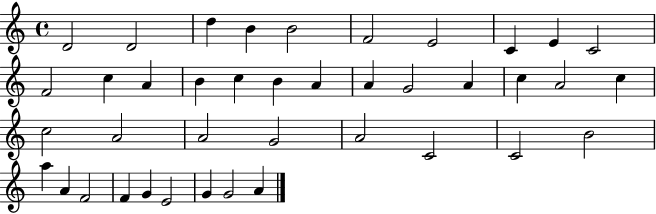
X:1
T:
M:C
L:1/8
K:C
D4 D4 | d2 B2 B4 | F4 E4 | C2 E2 C4 |
F4 c2 A2 | B2 c2 B2 A2 | A2 G4 A2 | c2 A4 c2 |
c4 A4 | A4 G4 | A4 C4 | C4 B4 |
a2 A2 F4 | F2 G2 E4 | G2 G4 A2 |]